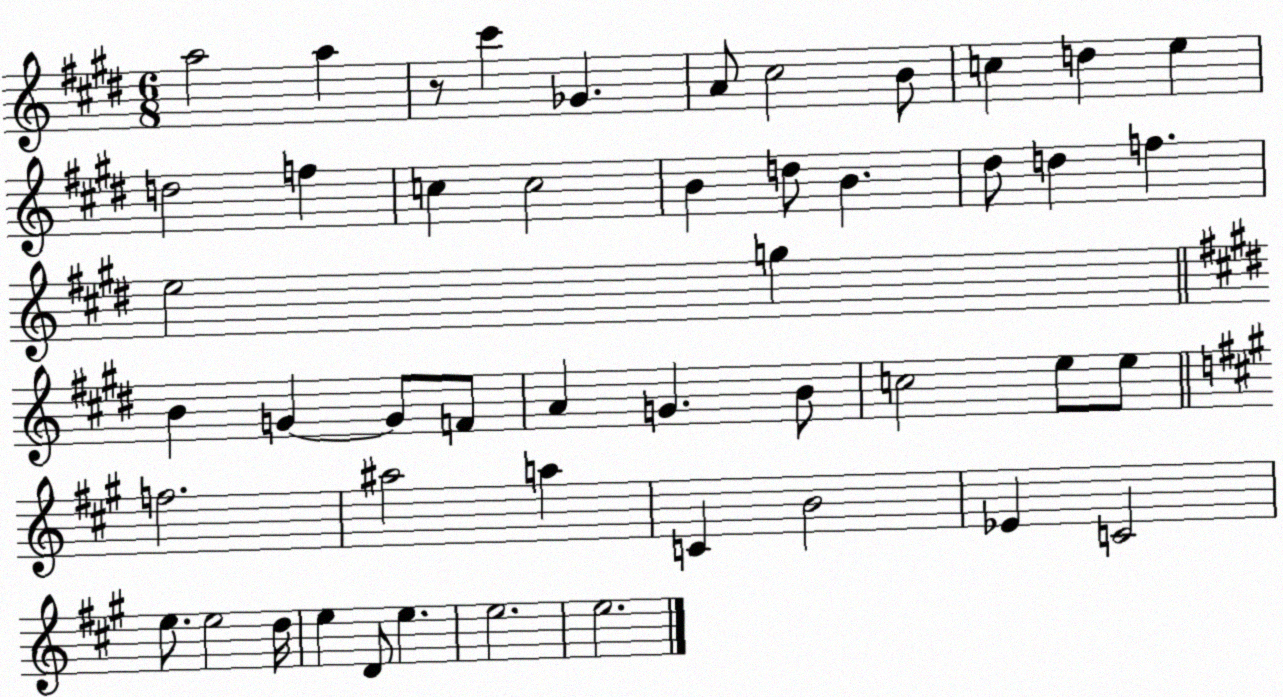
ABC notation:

X:1
T:
M:6/8
L:1/8
K:E
a4 a2 | z c'2 _G3 | A c4 B | =c2 =d2 e2 |
=d4 =f2 | =c2 =c4 | B2 =d B3 | d =d2 =f3 |
e4 =g2 ||
K:E
B2 =G2- =G =F | A2 =G3 B | =c4 e e ||
K:A
=f6 | ^a4 =a2 | =C2 B4 | _E2 =C4 |
e3/2 e4 d/2 | e2 D e3 | e6 | e6 |]